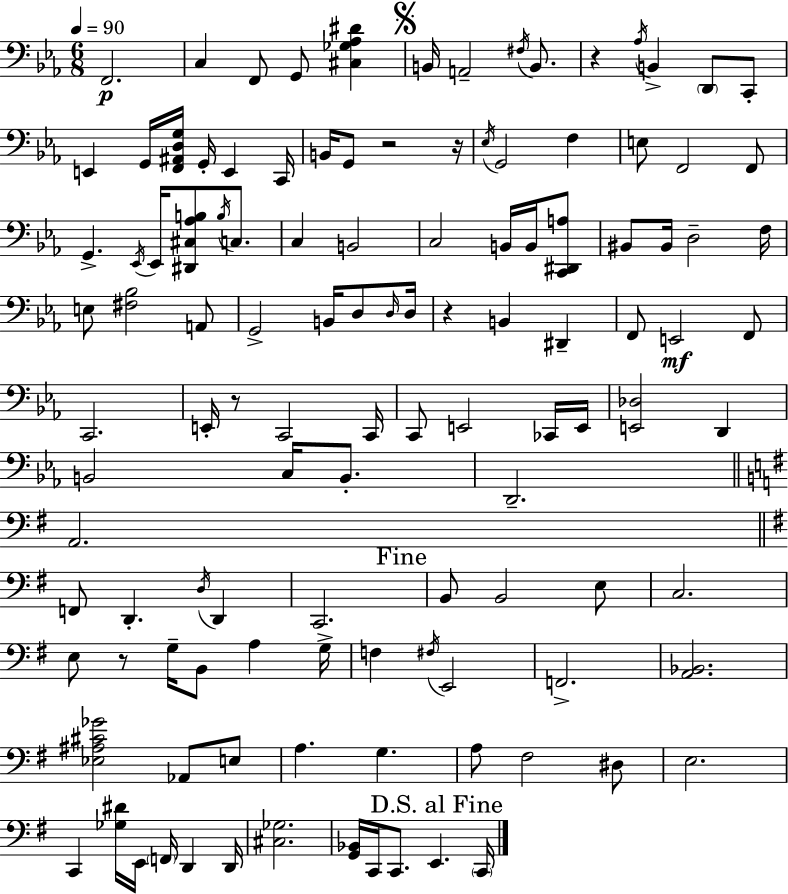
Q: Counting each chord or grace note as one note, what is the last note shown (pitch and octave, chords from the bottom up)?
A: C2